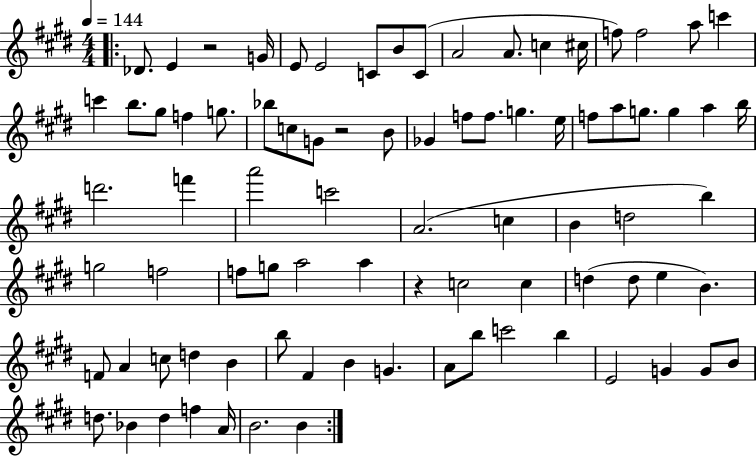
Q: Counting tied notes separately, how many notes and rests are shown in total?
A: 84